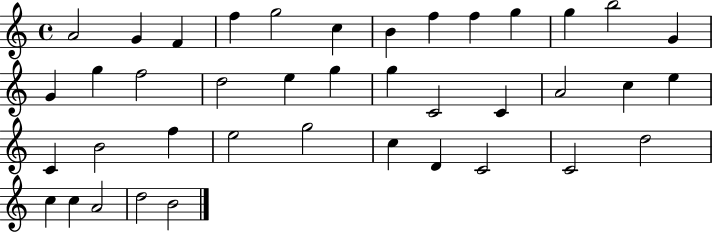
A4/h G4/q F4/q F5/q G5/h C5/q B4/q F5/q F5/q G5/q G5/q B5/h G4/q G4/q G5/q F5/h D5/h E5/q G5/q G5/q C4/h C4/q A4/h C5/q E5/q C4/q B4/h F5/q E5/h G5/h C5/q D4/q C4/h C4/h D5/h C5/q C5/q A4/h D5/h B4/h